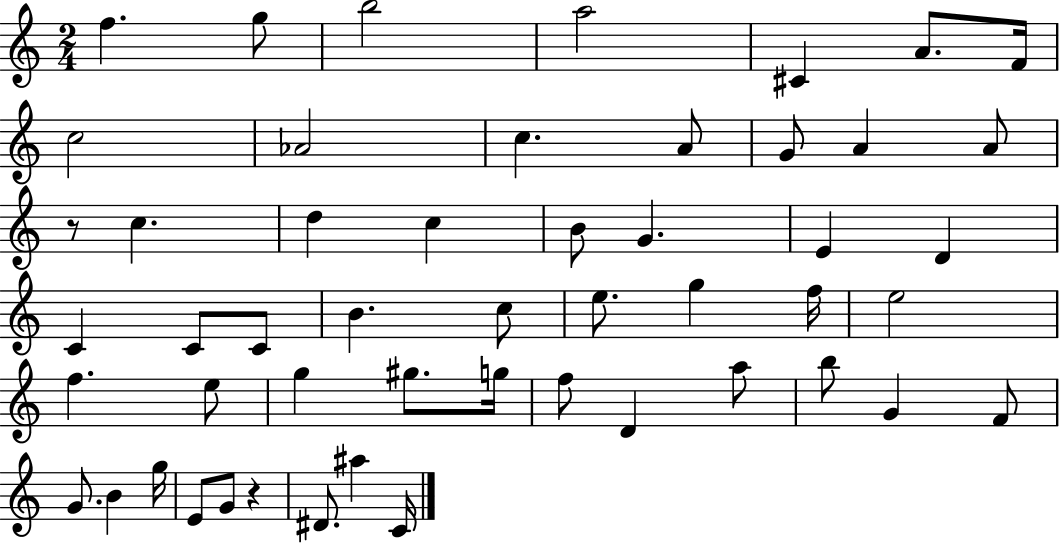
{
  \clef treble
  \numericTimeSignature
  \time 2/4
  \key c \major
  f''4. g''8 | b''2 | a''2 | cis'4 a'8. f'16 | \break c''2 | aes'2 | c''4. a'8 | g'8 a'4 a'8 | \break r8 c''4. | d''4 c''4 | b'8 g'4. | e'4 d'4 | \break c'4 c'8 c'8 | b'4. c''8 | e''8. g''4 f''16 | e''2 | \break f''4. e''8 | g''4 gis''8. g''16 | f''8 d'4 a''8 | b''8 g'4 f'8 | \break g'8. b'4 g''16 | e'8 g'8 r4 | dis'8. ais''4 c'16 | \bar "|."
}